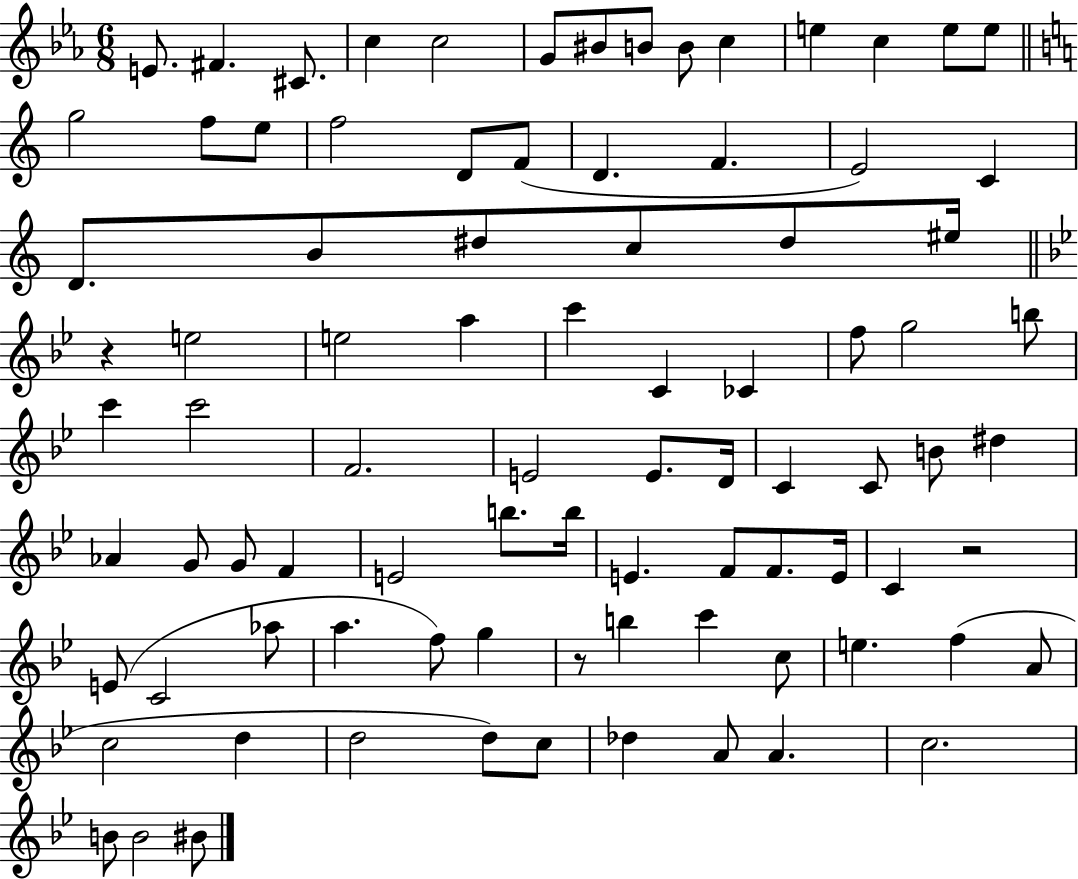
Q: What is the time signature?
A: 6/8